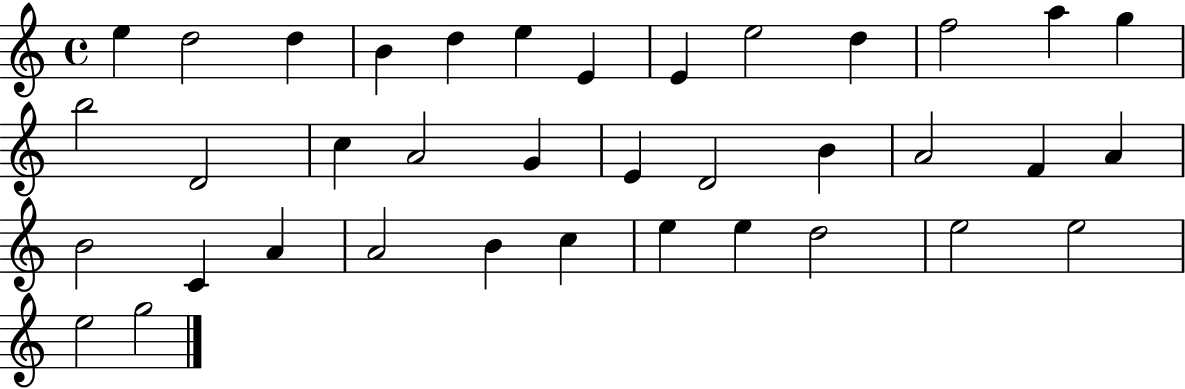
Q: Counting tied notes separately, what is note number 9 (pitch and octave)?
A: E5